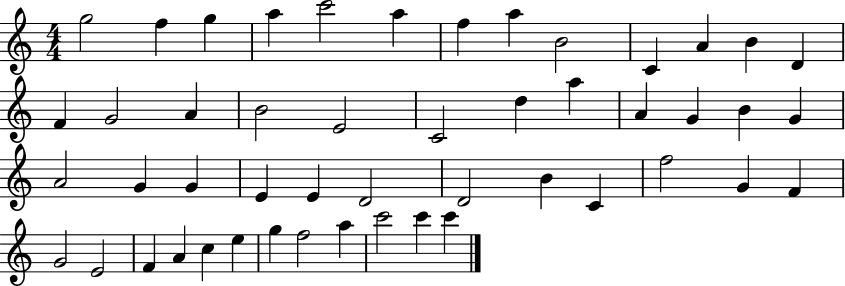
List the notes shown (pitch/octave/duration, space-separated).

G5/h F5/q G5/q A5/q C6/h A5/q F5/q A5/q B4/h C4/q A4/q B4/q D4/q F4/q G4/h A4/q B4/h E4/h C4/h D5/q A5/q A4/q G4/q B4/q G4/q A4/h G4/q G4/q E4/q E4/q D4/h D4/h B4/q C4/q F5/h G4/q F4/q G4/h E4/h F4/q A4/q C5/q E5/q G5/q F5/h A5/q C6/h C6/q C6/q